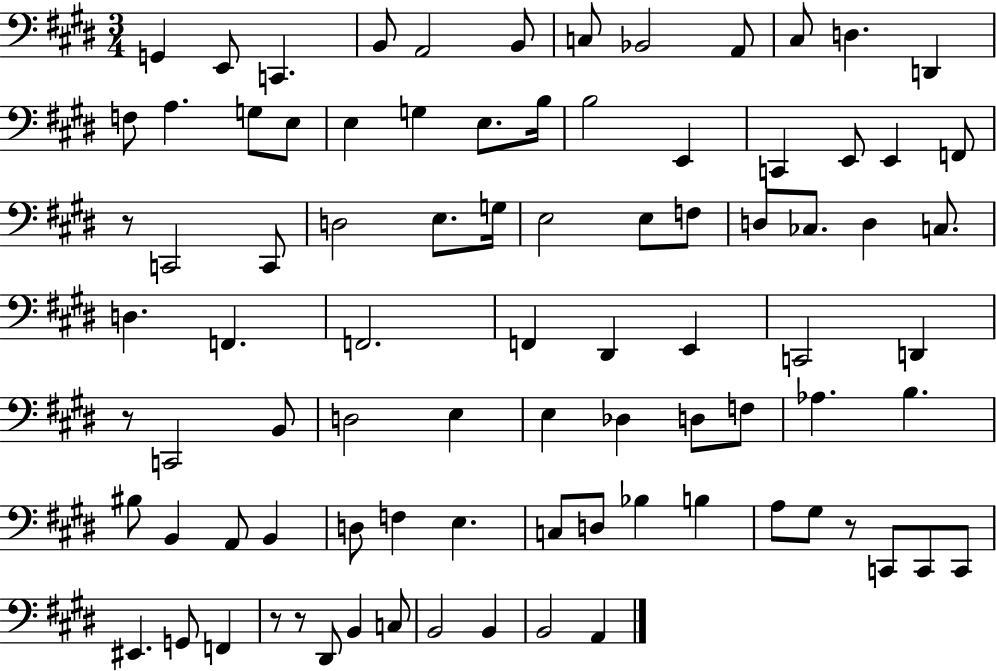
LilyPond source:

{
  \clef bass
  \numericTimeSignature
  \time 3/4
  \key e \major
  g,4 e,8 c,4. | b,8 a,2 b,8 | c8 bes,2 a,8 | cis8 d4. d,4 | \break f8 a4. g8 e8 | e4 g4 e8. b16 | b2 e,4 | c,4 e,8 e,4 f,8 | \break r8 c,2 c,8 | d2 e8. g16 | e2 e8 f8 | d8 ces8. d4 c8. | \break d4. f,4. | f,2. | f,4 dis,4 e,4 | c,2 d,4 | \break r8 c,2 b,8 | d2 e4 | e4 des4 d8 f8 | aes4. b4. | \break bis8 b,4 a,8 b,4 | d8 f4 e4. | c8 d8 bes4 b4 | a8 gis8 r8 c,8 c,8 c,8 | \break eis,4. g,8 f,4 | r8 r8 dis,8 b,4 c8 | b,2 b,4 | b,2 a,4 | \break \bar "|."
}